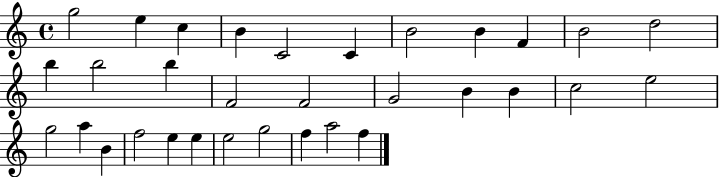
X:1
T:
M:C
L:1/8
K:C
g4 e2 c2 | B2 C4 C2 | B4 B2 F2 | B4 d4 |
b2 b4 b2 | F4 F4 | G4 B2 B2 | c4 e4 |
g4 a2 B2 | f4 e2 e2 | e4 g4 | f2 a4 f2 |]